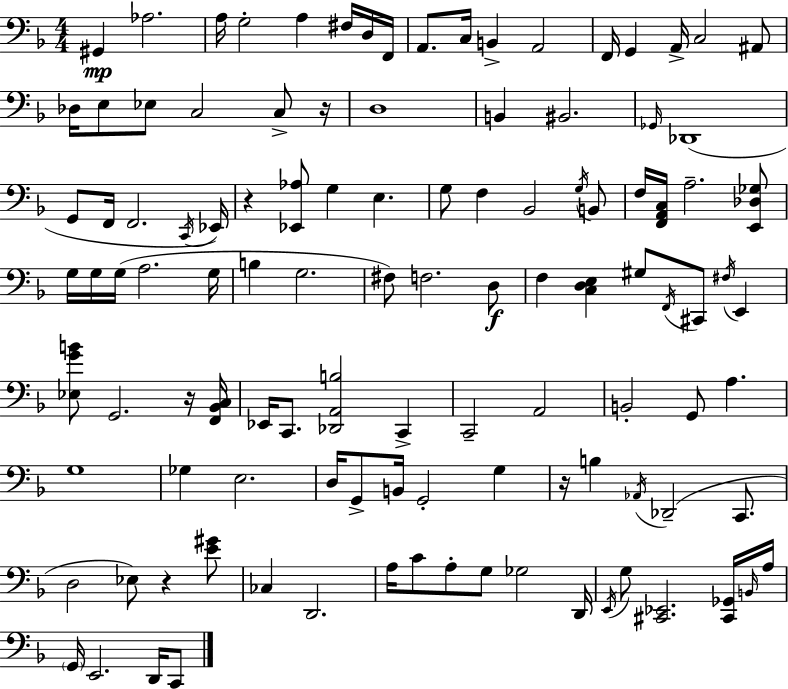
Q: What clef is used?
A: bass